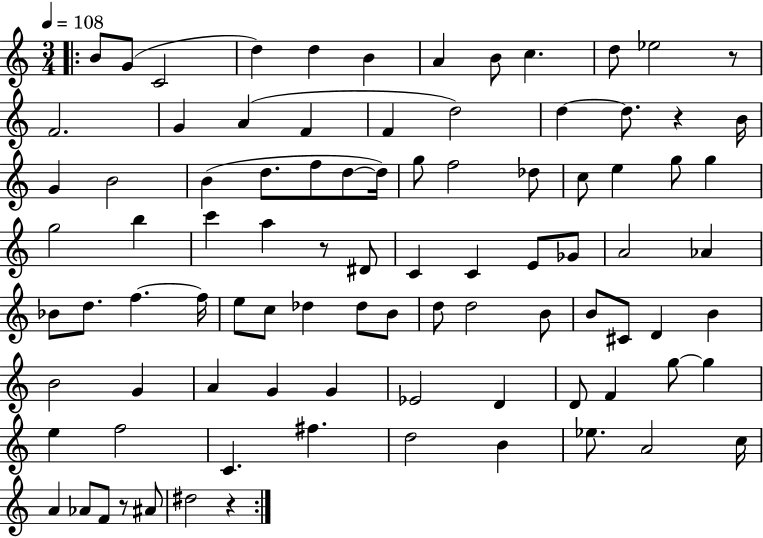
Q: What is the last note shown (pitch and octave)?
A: D#5